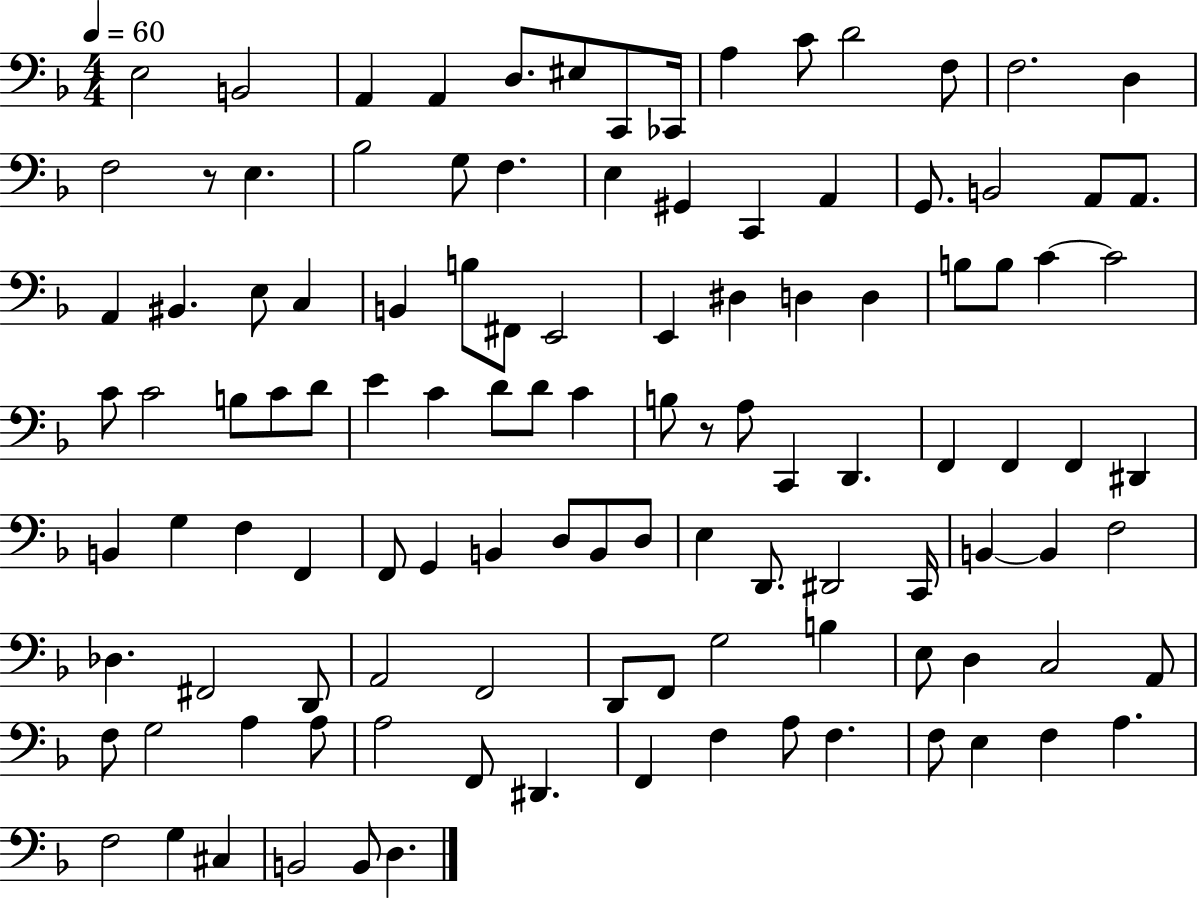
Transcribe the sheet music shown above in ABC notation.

X:1
T:
M:4/4
L:1/8
Q:1/4=60
K:F clef=bass
E,4 =B,,4 | A,,2 A,,2 D,3/2 ^E, C,, _C,,/2 | A,2 C D4 F, | F,6 D,2 |
F,4 z E,3 | B,4 G, F,3 | E,2 ^G,,2 C,,2 A,,2 | G,,3/2 =B,,4 A,, A,,3/2 |
A,,2 ^B,,3 E, C,2 | =B,,2 =B, ^F,, E,,4 | E,,2 ^D,2 =D,2 =D,2 | =B, =B, C2- C4 |
C C4 =B, C D | E2 C2 D D C2 | =B, z A, C,,2 D,,3 | F,,2 F,,2 F,,2 ^D,,2 |
=B,,2 G,2 F,2 F,,2 | F,, G,,2 =B,,2 D, =B,, D, | E,2 D,,3/2 ^D,,4 C,,/2 | =B,,2- =B,,2 F,4 |
_D,3 ^F,,4 =D,, | A,,4 F,,4 | D,, F,, G,4 =B,2 | E, D,2 C,4 A,, |
F, G,4 A,2 A, | A,4 F,, ^D,,3 | F,,2 F,2 A, F,3 | F, E,2 F,2 A,3 |
F,4 G,2 ^C,2 | =B,,4 =B,, D,3 |]